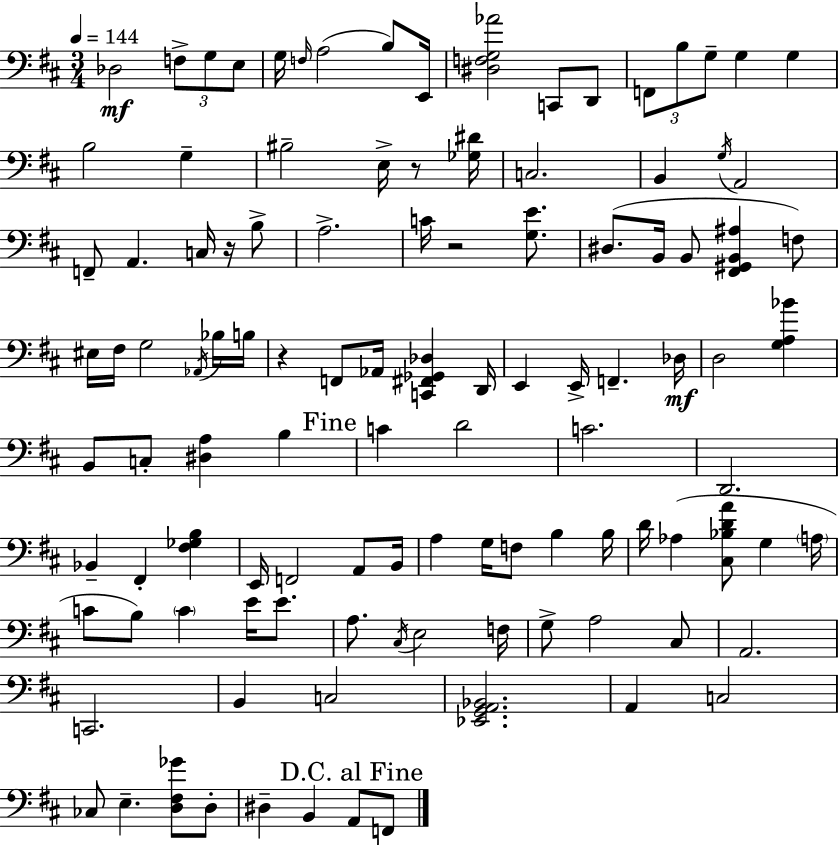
Db3/h 3(F3/e G3/e E3/e) G3/s {F3/s} A3/h B3/e E2/s [D#3,F3,G3,Ab4]/h C2/e D2/e 3(F2/e B3/e G3/e) G3/q G3/q B3/h G3/q B#3/h E3/s R/e [Gb3,D#4]/s C3/h. B2/q {G3/s} A2/h F2/e A2/q. C3/s R/s B3/e A3/h. C4/s R/h [G3,E4]/e. D#3/e. B2/s B2/e [F#2,G#2,B2,A#3]/q F3/e E#3/s F#3/s G3/h {Ab2/s} Bb3/s B3/s R/q F2/e Ab2/s [C2,F#2,Gb2,Db3]/q D2/s E2/q E2/s F2/q. Db3/s D3/h [G3,A3,Bb4]/q B2/e C3/e [D#3,A3]/q B3/q C4/q D4/h C4/h. D2/h. Bb2/q F#2/q [F#3,Gb3,B3]/q E2/s F2/h A2/e B2/s A3/q G3/s F3/e B3/q B3/s D4/s Ab3/q [C#3,Bb3,D4,A4]/e G3/q A3/s C4/e B3/e C4/q E4/s E4/e. A3/e. {C#3/s} E3/h F3/s G3/e A3/h C#3/e A2/h. C2/h. B2/q C3/h [Eb2,G2,A2,Bb2]/h. A2/q C3/h Cb3/e E3/q. [D3,F#3,Gb4]/e D3/e D#3/q B2/q A2/e F2/e